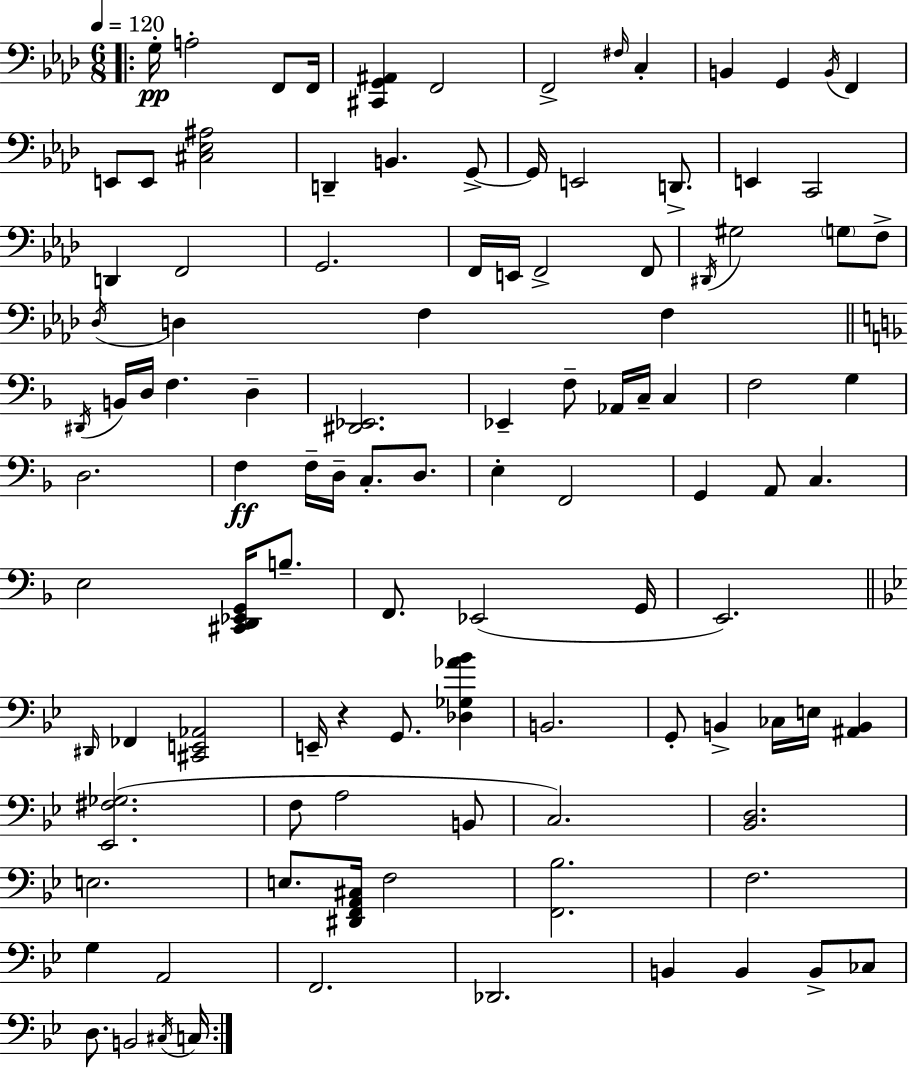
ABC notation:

X:1
T:
M:6/8
L:1/8
Q:1/4=120
K:Fm clef=bass
|: !pp!.G,/2 .=A,4 F,, F,,/2 | [^C,,G,,^A,,]2 F,,4 | !accent!F,,4 {^F,/2} .C,2 | =B,,2 G,,2 {/=B,,/2} F,,2 |
=E,, =E,, [^C,_E,^A,]4 | !tenuto!=D,,2 =B,,3 !accent!G,,- | G,,/2 =E,,4 !accent!=D,,3/2 | =E,,2 C,,4 |
=D,,2 F,,4 | G,,6 | F,,/2 =E,,/2 !accent!F,,4 F,, | {/^D,,/2} ^G,4 =G, !accent!F, |
{/D,/2} =D,2 F,2 F,2 ||
K:F clef=bass
{/^D,,/2} =B,,/2 =D,/2 F,3 !tenuto!=D,2 | [^D,,_E,,]6 | !tenuto!_E,,2 !tenuto!F, _A,,/2 !tenuto!C,/2 C,2 | F,4 G,2 |
D,6 | !ff!F,2 !tenuto!F,/2 !tenuto!D,/2 .C,3/2 D,3/2 | .E,2 F,,4 | G,,2 A,, C,3 |
E,4 [^C,,D,,_E,,G,,]/2 !tenuto!=B,3/2 | F,,3/2 (_E,,4 G,,/2 | E,,6) ||
K:Gm clef=bass
{^D,,/2} _F,,2 [^C,,=E,,_A,,]4 | !tenuto!=E,,/2 z2 G,,3/2 [_D,_G,_AB]2 | =B,,6 | .G,, !accent!=B,,2 _C,/2 =E,/2 [^A,,=B,,]2 |
([E,,^F,_G,]6 | F, A,4 =B,, | C,6) | [B,,D,]6 |
=E,6 | =E,3/2 [^D,,F,,A,,^C,]/2 F,4 | [F,,B,]6 | F,6 |
G,2 A,,4 | F,,6 | _D,,6 | =B,,2 =B,,2 !accent!=B,, _C, |
D,3/2 =B,,4 {/^C,/2} =C,/2 :|